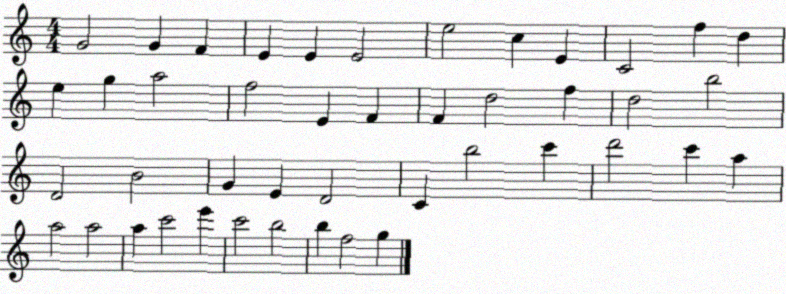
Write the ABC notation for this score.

X:1
T:
M:4/4
L:1/8
K:C
G4 G2 F2 | E2 E2 E4 | e4 c2 E2 | C4 f2 d2 |
e2 g2 a4 | f4 E2 F2 | F2 d4 f2 | d4 b4 |
D4 B4 | G2 E2 D4 | C2 b4 c'2 | d'4 c'2 a2 |
a4 a4 | a2 c'4 e'2 | c'4 b4 | b2 f4 g2 |]